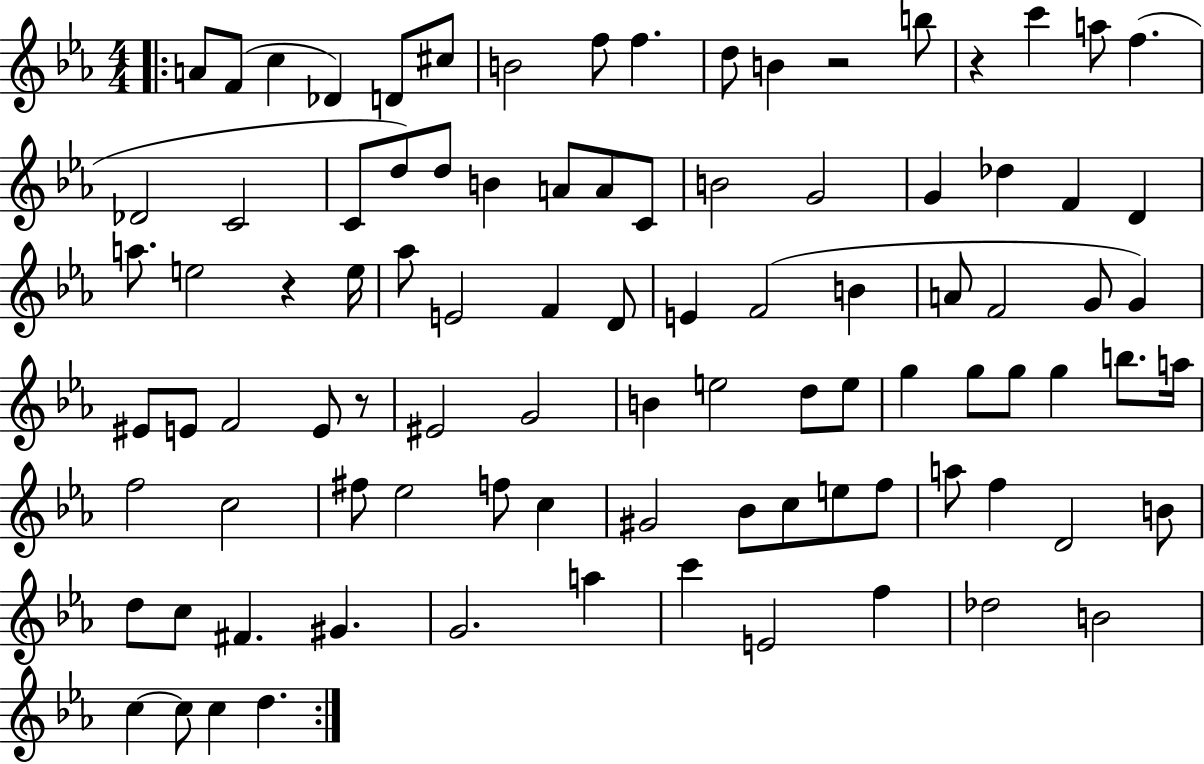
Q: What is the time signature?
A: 4/4